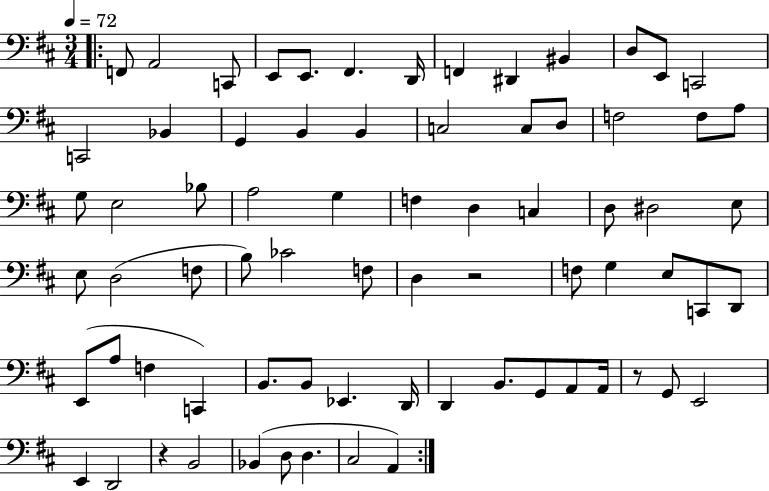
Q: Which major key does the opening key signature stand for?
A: D major